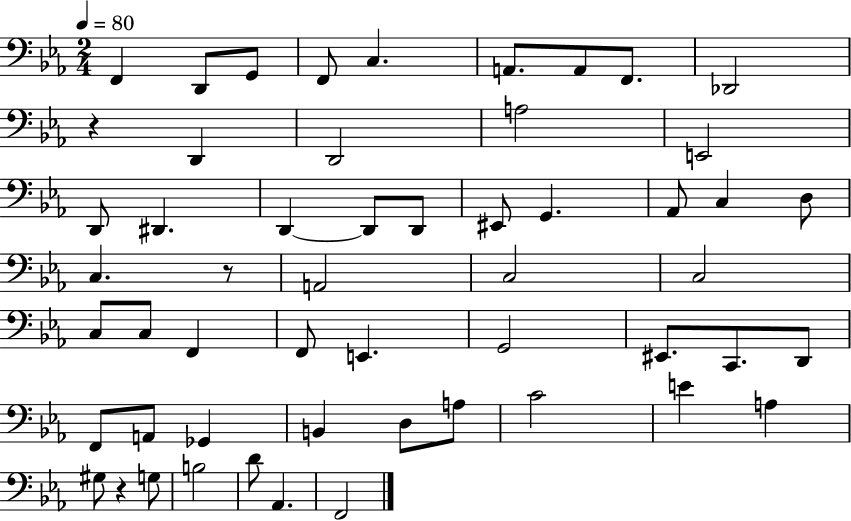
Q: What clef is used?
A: bass